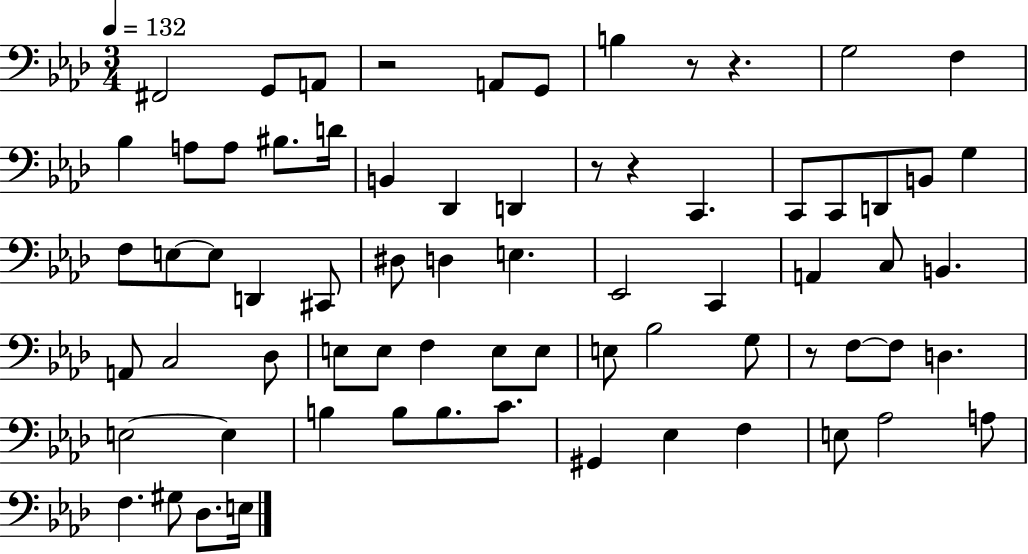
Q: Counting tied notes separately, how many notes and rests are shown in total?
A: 71